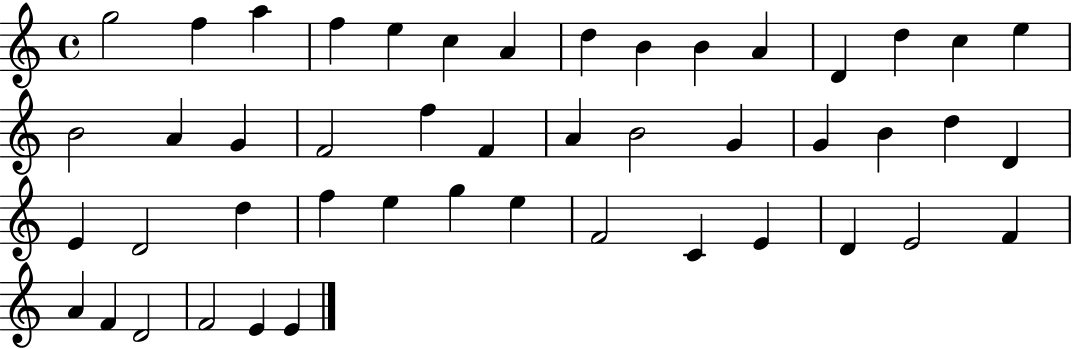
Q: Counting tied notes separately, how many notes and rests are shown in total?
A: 47